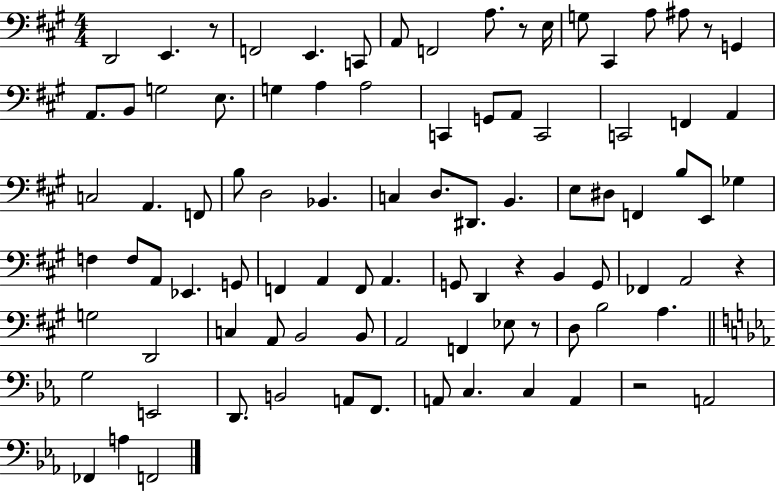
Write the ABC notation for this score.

X:1
T:
M:4/4
L:1/8
K:A clef=bass
D,,4 E,,3 z | =F,,4 E,,3 =C,, | A,, =F,,4 A,3/2 z E,/2 | =G, C,,2 A, ^A, z =G,,2 |
A,,3/2 B,, =G,4 E,3/2 | =G,2 A,2 A,4 | =C,,2 =G,, A,, =C,,4 | =C,,4 =F,,2 A,,2 |
=C,4 A,,3 =F,, | B, D,4 _B,,3 | =C,2 D,3/2 ^D,,3/2 B,,3 | E, ^D, =F,,2 B, E,, _G,2 |
=F,2 =F, A,, _E,,3 =G,, | =F,,2 A,,2 =F,, A,,3 | =G,, D,,2 z2 B,,2 =G,, | _F,,2 A,,4 z2 |
=G,4 D,,4 | =C,2 A,, B,,4 B,, | A,,4 =F,,2 _E, z | D, B,4 A,3 ||
K:Cm clef=bass
G,4 =E,,4 | D,,3/2 =B,,4 =A,, F,,3/2 | =A,, C,3 C,2 =A,,2 | z4 =A,,4 |
_F,,2 =A,2 =F,,4 |]